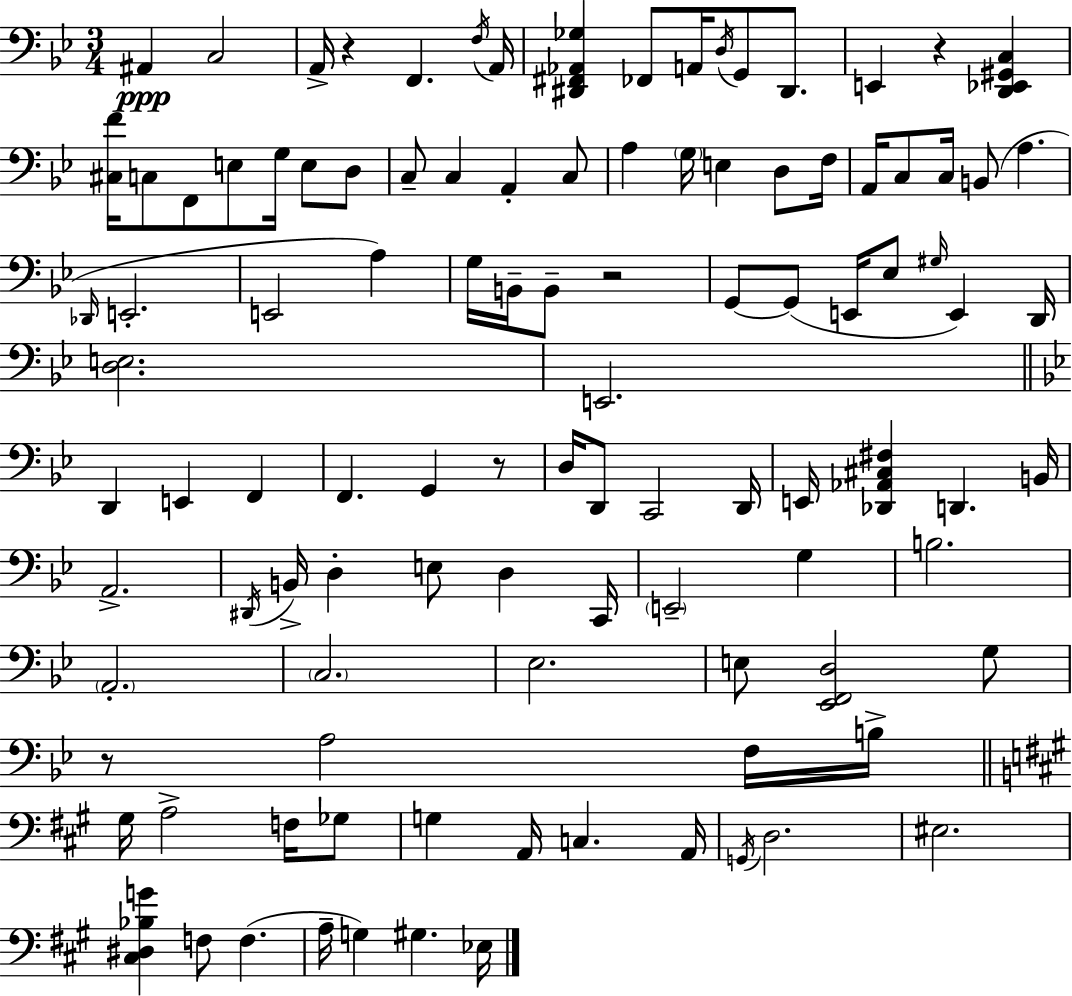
X:1
T:
M:3/4
L:1/8
K:Bb clef=bass
!ppp!^A,,2 C,4 | !accent!A,,/2 z2 F,,3 {/F,/2} A,,/2 | [^D,,^F,,_A,,_G,]2 _F,, =A,,/2 {/=D,/2} =G,, ^D,,3/2 | =E,,2 z2 [D,,_E,,^G,,C,]2 |
[^C,F]/2 =C, F,, =E, G,/2 =E, D, | !tenuto!C, C,2 .A,,2 C, | A,2 G,/2 =E,2 D, F,/2 | A,,/2 C, C,/2 (=B,, A,3 |
{_D,,/2} .=E,,6 | =E,,4 A,2) | G,/2 !tenuto!=B,,/2 !tenuto!=B,, z4 | G,,- (G,, =E,,/2 _E, {^G,/2} =E,,2) D,,/2 |
[D,=E,]6 | =E,,6 ||
K:Bb clef=bass
D,,2 =E,,2 F,,2 | F,,3 G,,2 z | D,/2 D,, C,,4 D,,/2 | =E,,/2 [_D,,_A,,^C,^F,]2 =D,,3 =B,,/2 |
!accent!A,,6 | {/^D,,/2} !accent!=B,,/2 .=D,2 =E, =D,2 C,,/2 | !tenuto!=E,,4 G,2 | =B,6 |
.A,,6 | C,6 | E,6 | =E, [_E,,F,,D,]4 G, |
z A,4 F,/2 !accent!=B,/2 ||
K:A clef=bass
G,/2 !accent!A,4 =F,/2 _G, | =G,2 A,,/2 =C,3 A,,/2 | {/=G,,/2} D,6 | ^E,6 |
[C,^D,_B,=G]2 =F, (=F,3 | !tenuto!A,/2 =G,2) ^G,3 _E,/2 |]